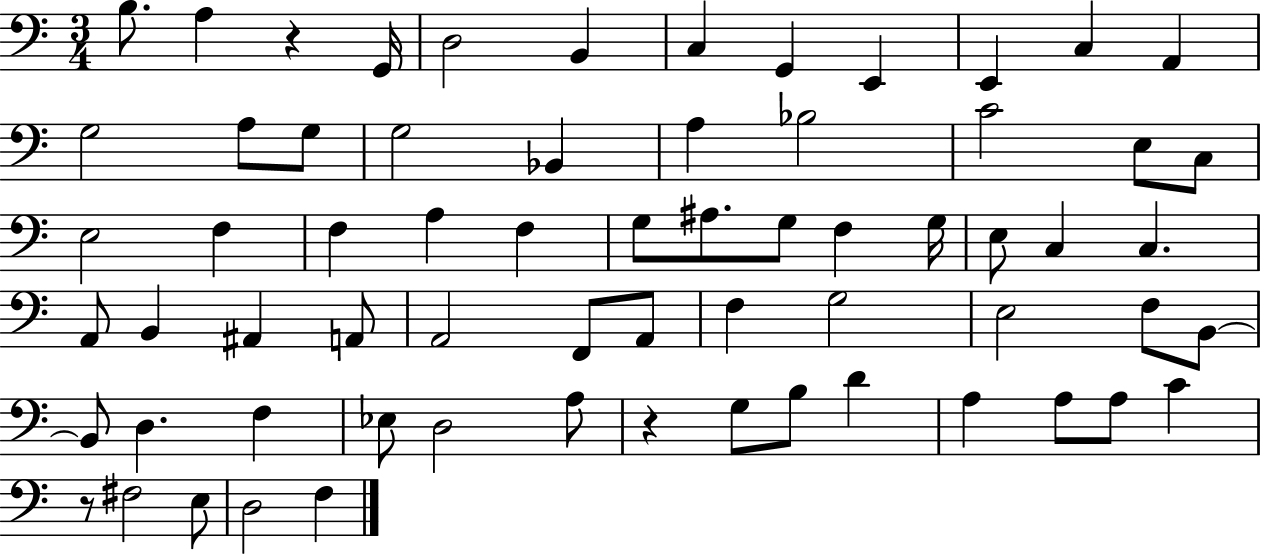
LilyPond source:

{
  \clef bass
  \numericTimeSignature
  \time 3/4
  \key c \major
  b8. a4 r4 g,16 | d2 b,4 | c4 g,4 e,4 | e,4 c4 a,4 | \break g2 a8 g8 | g2 bes,4 | a4 bes2 | c'2 e8 c8 | \break e2 f4 | f4 a4 f4 | g8 ais8. g8 f4 g16 | e8 c4 c4. | \break a,8 b,4 ais,4 a,8 | a,2 f,8 a,8 | f4 g2 | e2 f8 b,8~ | \break b,8 d4. f4 | ees8 d2 a8 | r4 g8 b8 d'4 | a4 a8 a8 c'4 | \break r8 fis2 e8 | d2 f4 | \bar "|."
}